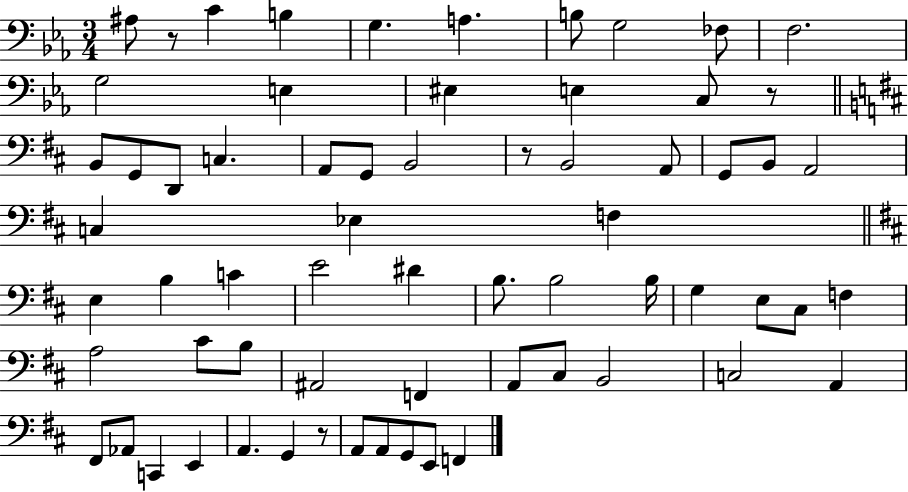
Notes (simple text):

A#3/e R/e C4/q B3/q G3/q. A3/q. B3/e G3/h Fb3/e F3/h. G3/h E3/q E#3/q E3/q C3/e R/e B2/e G2/e D2/e C3/q. A2/e G2/e B2/h R/e B2/h A2/e G2/e B2/e A2/h C3/q Eb3/q F3/q E3/q B3/q C4/q E4/h D#4/q B3/e. B3/h B3/s G3/q E3/e C#3/e F3/q A3/h C#4/e B3/e A#2/h F2/q A2/e C#3/e B2/h C3/h A2/q F#2/e Ab2/e C2/q E2/q A2/q. G2/q R/e A2/e A2/e G2/e E2/e F2/q